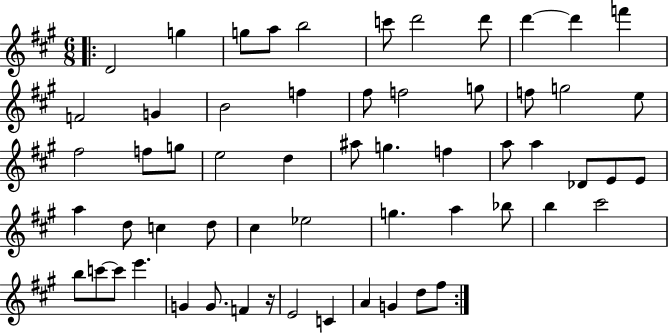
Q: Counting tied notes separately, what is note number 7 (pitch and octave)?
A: D6